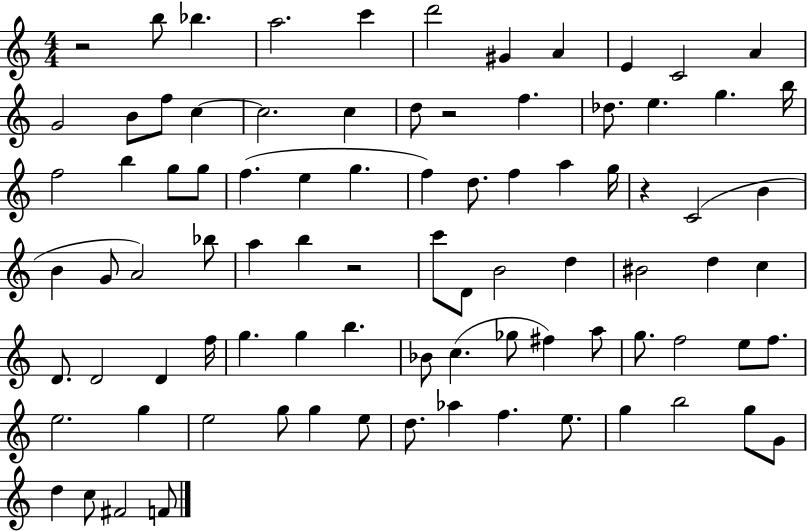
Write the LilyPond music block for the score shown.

{
  \clef treble
  \numericTimeSignature
  \time 4/4
  \key c \major
  r2 b''8 bes''4. | a''2. c'''4 | d'''2 gis'4 a'4 | e'4 c'2 a'4 | \break g'2 b'8 f''8 c''4~ | c''2. c''4 | d''8 r2 f''4. | des''8. e''4. g''4. b''16 | \break f''2 b''4 g''8 g''8 | f''4.( e''4 g''4. | f''4) d''8. f''4 a''4 g''16 | r4 c'2( b'4 | \break b'4 g'8 a'2) bes''8 | a''4 b''4 r2 | c'''8 d'8 b'2 d''4 | bis'2 d''4 c''4 | \break d'8. d'2 d'4 f''16 | g''4. g''4 b''4. | bes'8 c''4.( ges''8 fis''4) a''8 | g''8. f''2 e''8 f''8. | \break e''2. g''4 | e''2 g''8 g''4 e''8 | d''8. aes''4 f''4. e''8. | g''4 b''2 g''8 g'8 | \break d''4 c''8 fis'2 f'8 | \bar "|."
}